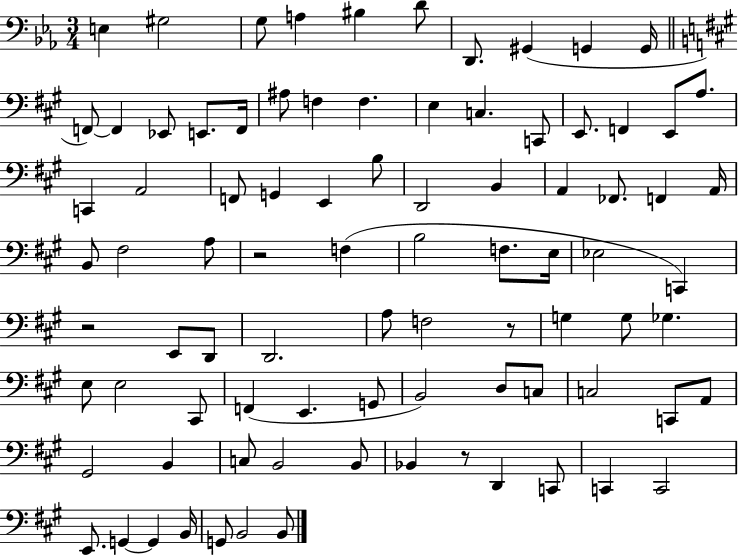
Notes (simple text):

E3/q G#3/h G3/e A3/q B#3/q D4/e D2/e. G#2/q G2/q G2/s F2/e F2/q Eb2/e E2/e. F2/s A#3/e F3/q F3/q. E3/q C3/q. C2/e E2/e. F2/q E2/e A3/e. C2/q A2/h F2/e G2/q E2/q B3/e D2/h B2/q A2/q Fb2/e. F2/q A2/s B2/e F#3/h A3/e R/h F3/q B3/h F3/e. E3/s Eb3/h C2/q R/h E2/e D2/e D2/h. A3/e F3/h R/e G3/q G3/e Gb3/q. E3/e E3/h C#2/e F2/q E2/q. G2/e B2/h D3/e C3/e C3/h C2/e A2/e G#2/h B2/q C3/e B2/h B2/e Bb2/q R/e D2/q C2/e C2/q C2/h E2/e. G2/q G2/q B2/s G2/e B2/h B2/e